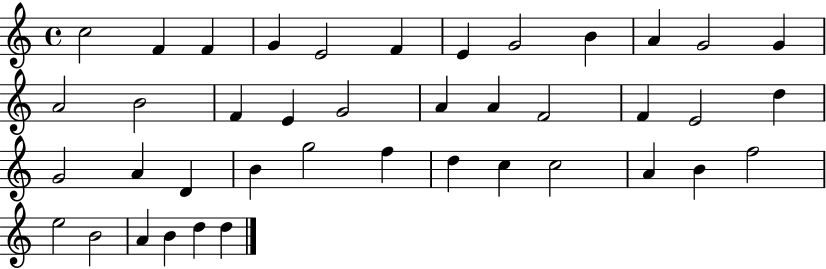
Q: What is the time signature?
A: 4/4